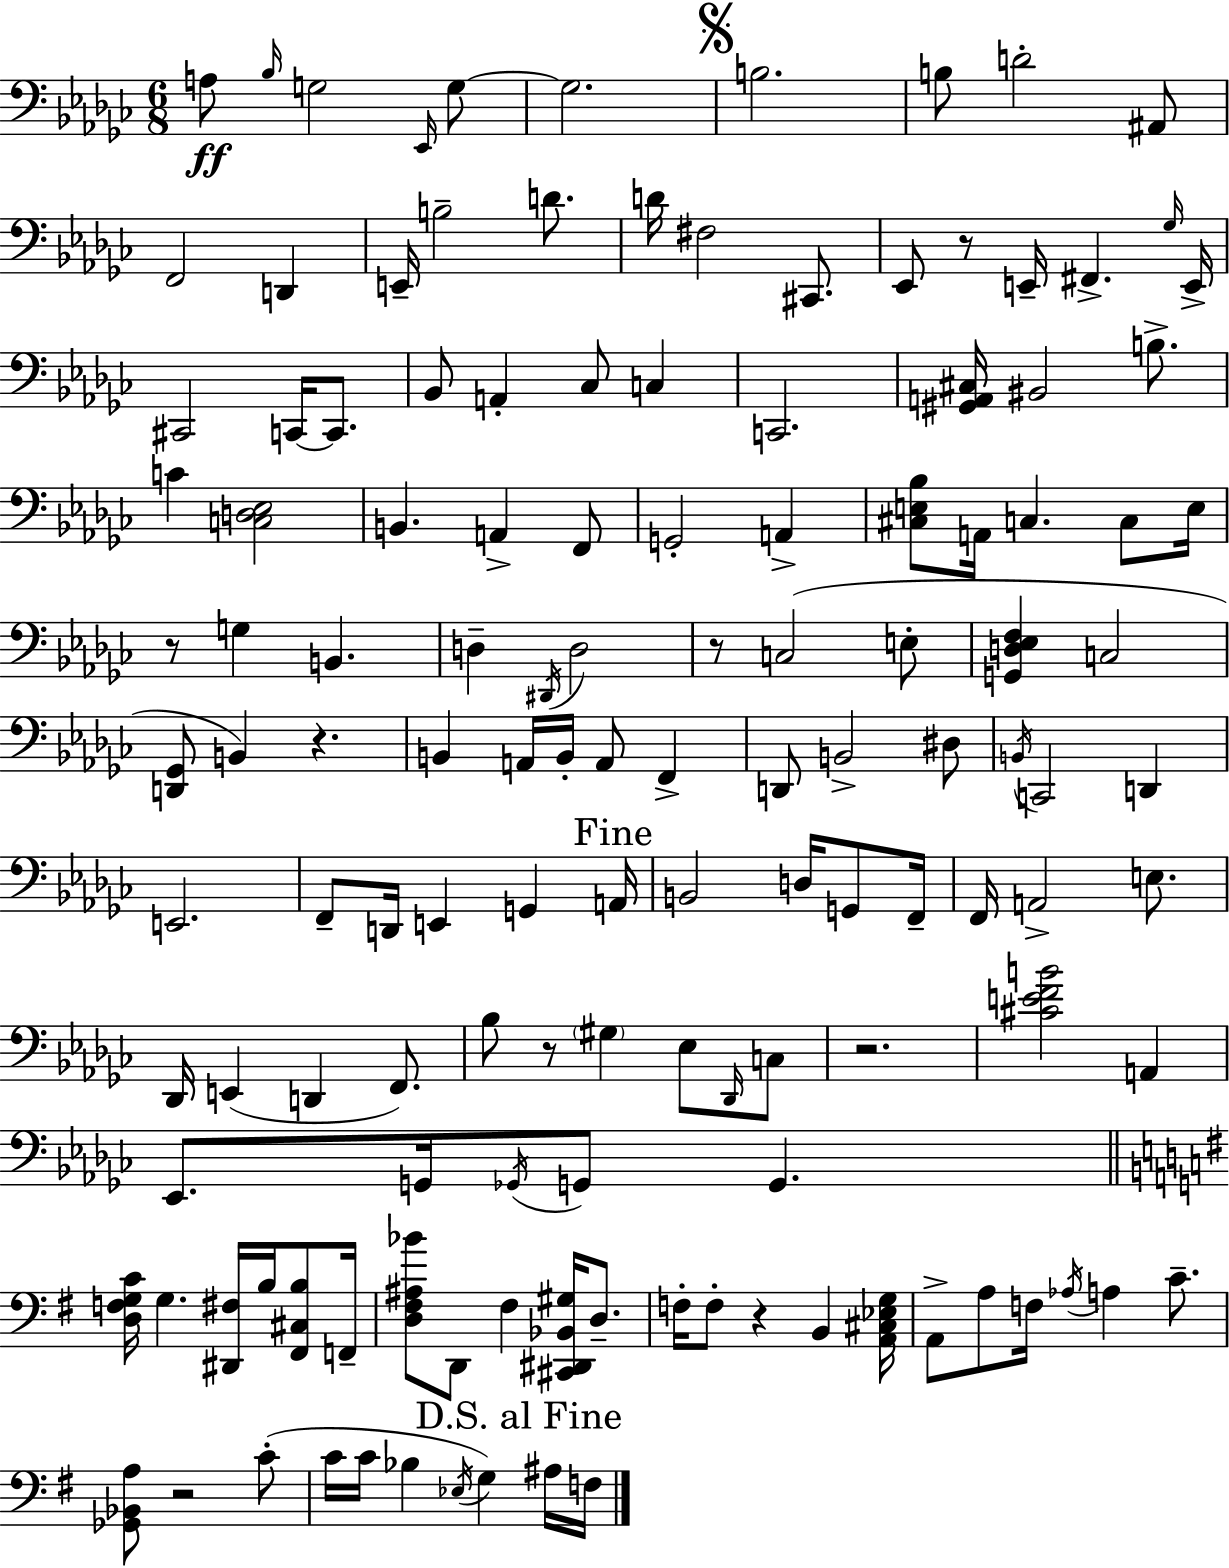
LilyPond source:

{
  \clef bass
  \numericTimeSignature
  \time 6/8
  \key ees \minor
  a8\ff \grace { bes16 } g2 \grace { ees,16 } g8~ | g2. | \mark \markup { \musicglyph "scripts.segno" } b2. | b8 d'2-. ais,8 | \break f,2 d,4 | e,16-- b2-- d'8. | d'16 fis2 cis,8. | ees,8 r8 e,16-- fis,4.-> \grace { ges16 } e,16-> | \break cis,2 c,16~ c,8. | bes,8 a,4-. ces8 c4 | c,2. | <gis, a, cis>16 bis,2 b8.-> | \break c'4 <c d ees>2 | b,4. a,4-> f,8 | g,2-. a,4-> | <cis e bes>8 a,16 c4. c8 e16 | \break r8 g4 b,4. | d4-- \acciaccatura { dis,16 } d2 | r8 c2( e8-. | <g, d ees f>4 c2 | \break <d, ges,>8 b,4) r4. | b,4 a,16 b,16-. a,8 f,4-> | d,8 b,2-> dis8 | \acciaccatura { b,16 } c,2 d,4 | \break e,2. | f,8-- d,16 e,4 g,4 a,16 | \once \override Score.RehearsalMark.break-visibility = #begin-of-line-invisible \once \override Score.RehearsalMark.self-alignment-X = #RIGHT \mark "Fine" b,2 d16 g,8 f,16-- | f,16 a,2-> e8. | \break des,16 e,4( d,4 f,8.) | bes8 r8 \parenthesize gis4 ees8 \grace { des,16 } c8 | r2. | <cis' e' f' b'>2 a,4 | \break ees,8. g,16 \acciaccatura { ges,16 } g,8 g,4. | \bar "||" \break \key g \major <d f g c'>16 g4. <dis, fis>16 b16 <fis, cis b>8 f,16-- | <d fis ais bes'>8 d,8 fis4 <cis, dis, bes, gis>16 d8.-- | f16-. f8-. r4 b,4 <a, cis ees g>16 | a,8-> a8 f16 \acciaccatura { aes16 } a4 c'8.-- | \break <ges, bes, a>8 r2 c'8-.( | c'16 c'16 bes4 \acciaccatura { ees16 } g4) ais16 f16 | \once \override Score.RehearsalMark.break-visibility = #begin-of-line-invisible \once \override Score.RehearsalMark.self-alignment-X = #RIGHT \mark "D.S. al Fine" \bar "|."
}